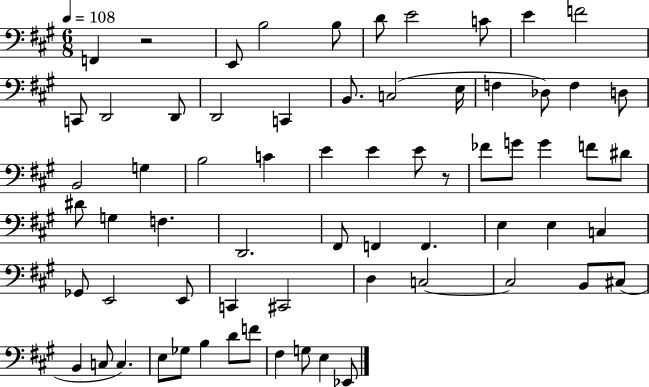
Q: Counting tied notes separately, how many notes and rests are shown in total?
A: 67